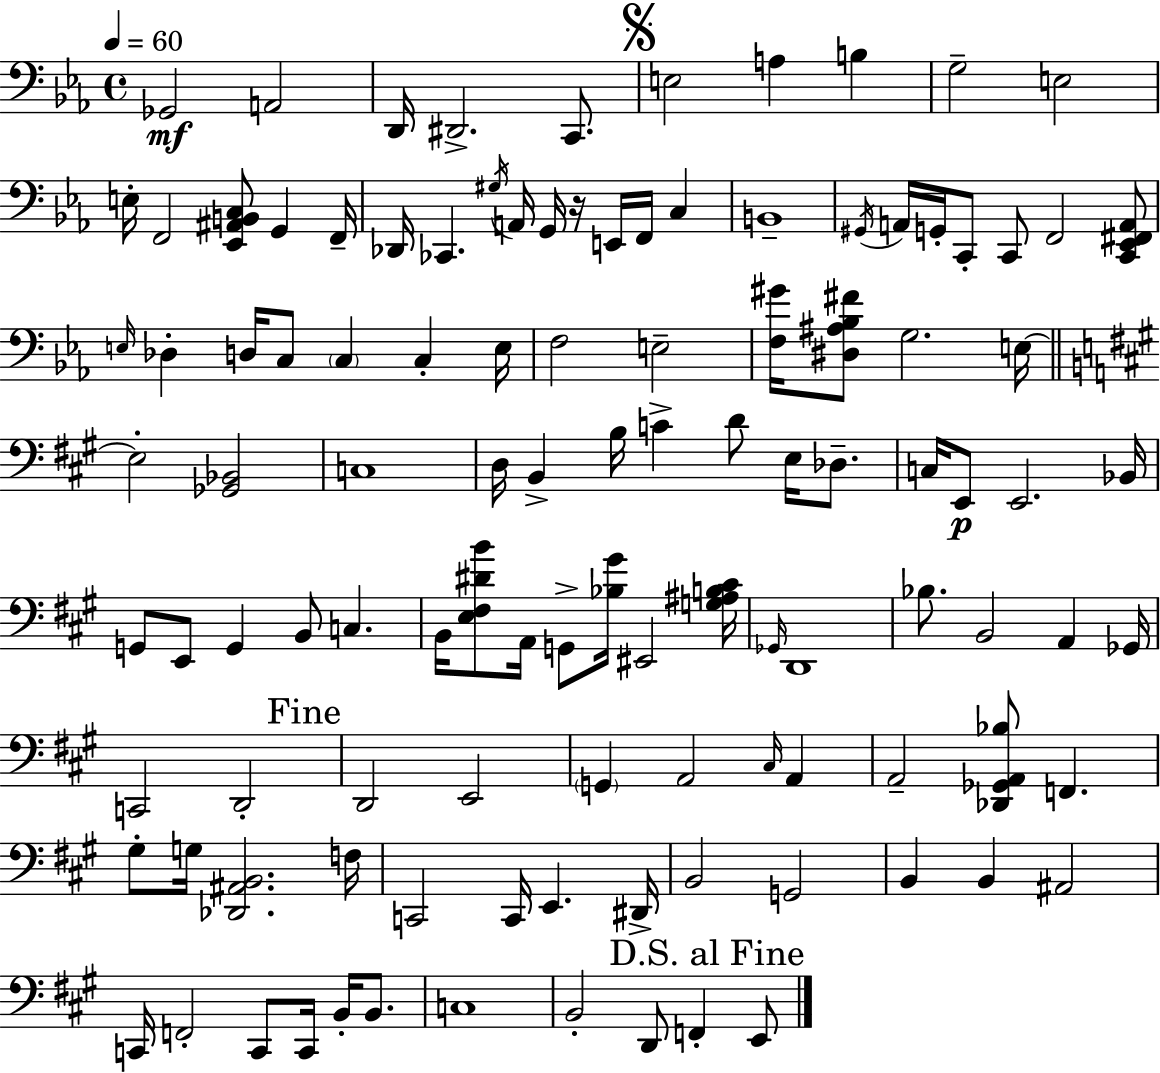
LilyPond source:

{
  \clef bass
  \time 4/4
  \defaultTimeSignature
  \key c \minor
  \tempo 4 = 60
  ges,2\mf a,2 | d,16 dis,2.-> c,8. | \mark \markup { \musicglyph "scripts.segno" } e2 a4 b4 | g2-- e2 | \break e16-. f,2 <ees, ais, b, c>8 g,4 f,16-- | des,16 ces,4. \acciaccatura { gis16 } a,16 g,16 r16 e,16 f,16 c4 | b,1-- | \acciaccatura { gis,16 } a,16 g,16-. c,8-. c,8 f,2 <c, ees, fis, a,>8 | \break \grace { e16 } des4-. d16 c8 \parenthesize c4 c4-. e16 | f2 e2-- | <f gis'>16 <dis ais bes fis'>8 g2. e16~ | \bar "||" \break \key a \major e2-. <ges, bes,>2 | c1 | d16 b,4-> b16 c'4-> d'8 e16 des8.-- | c16 e,8\p e,2. bes,16 | \break g,8 e,8 g,4 b,8 c4. | b,16 <e fis dis' b'>8 a,16 g,8-> <bes gis'>16 eis,2 <g ais b cis'>16 | \grace { ges,16 } d,1 | bes8. b,2 a,4 ges,16 | \break c,2 d,2-. | \once \override Score.RehearsalMark.break-visibility = #begin-of-line-invisible \once \override Score.RehearsalMark.self-alignment-X = #RIGHT \mark "Fine" d,2 e,2 | \parenthesize g,4 a,2 \grace { cis16 } a,4 | a,2-- <des, ges, a, bes>8 f,4. | \break gis8-. g16 <des, ais, b,>2. f16 | c,2 c,16 e,4. dis,16-> | b,2 g,2 | b,4 b,4 ais,2 | \break c,16 f,2-. c,8 c,16 b,16-. b,8. | c1 | b,2-. d,8 f,4-. e,8 | \once \override Score.RehearsalMark.break-visibility = #begin-of-line-invisible \once \override Score.RehearsalMark.self-alignment-X = #RIGHT \mark "D.S. al Fine" \bar "|."
}